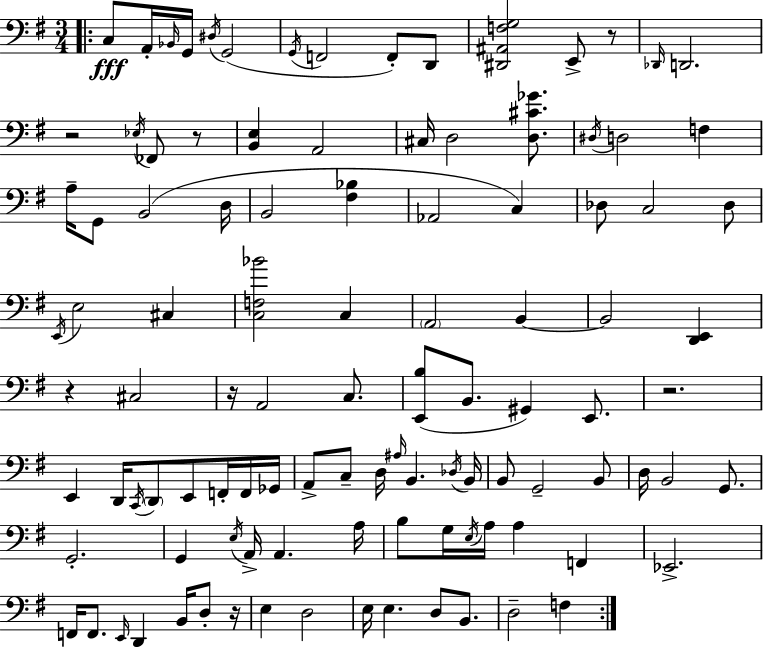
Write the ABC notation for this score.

X:1
T:
M:3/4
L:1/8
K:Em clef=bass
|: !fff!C, .A,,/2 {_B,,/2} G,,/2 {/^D,/2} (G,,4 | {/G,,/2} =F,,4 .=F,,) D,, | [^D,,^A,,=F,G,]4 !accent!E,, z | {_D,,/2} =D,,6 |
z4 {/_E,/2} _F,, z | [B,,E,]2 A,,4 | ^C,/2 D,4 [D,^C_G]3/2 | {/^D,/2} =D,4 =F,2 |
!tenuto!A,/2 G,, (B,,4 D,/2 | B,,4 [F,_B,]2 | _A,,4 C,2) | _D, C,4 _D, |
{/E,,/2} E,4 ^C,2 | [C,=F,_B]4 C,2 | A,,4 B,,2- | B,,4 [D,,E,,]2 |
z2 ^C,4 | z/2 A,,4 C,3/2 | ([E,,B,] B,,3/2 ^G,,2) E,,3/2 | z6 |
E,,2 D,,/2 {/C,,/2} D,, E,, .=F,,/2 =F,,/2 _G,,/2 | !accent!A,, !tenuto!C, D,/2 {^A,/2} B,,3 {/_D,/2} B,,/2 | B,, !tenuto!G,,4 B,, | D,/2 B,,4 G,,3/2 |
.G,,6 | G,,2 {/E,/2} !accent!A,,/2 A,,3 A,/2 | B, G,/2 {/E,/2} A,/2 A,2 =F,,2 | !accent!_E,,6 |
=F,,/2 =F,,3/2 {E,,/2} D,,2 B,,/2 .D, z/2 | E,2 D,4 | E,/2 E,3 D, B,,3/2 | !tenuto!D,4 =F,2 :|